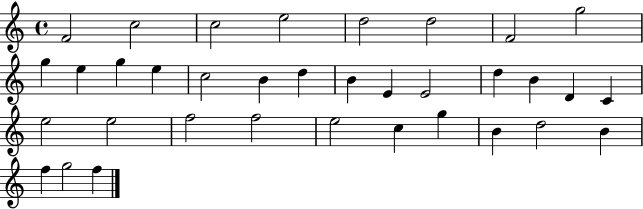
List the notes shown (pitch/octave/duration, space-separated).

F4/h C5/h C5/h E5/h D5/h D5/h F4/h G5/h G5/q E5/q G5/q E5/q C5/h B4/q D5/q B4/q E4/q E4/h D5/q B4/q D4/q C4/q E5/h E5/h F5/h F5/h E5/h C5/q G5/q B4/q D5/h B4/q F5/q G5/h F5/q